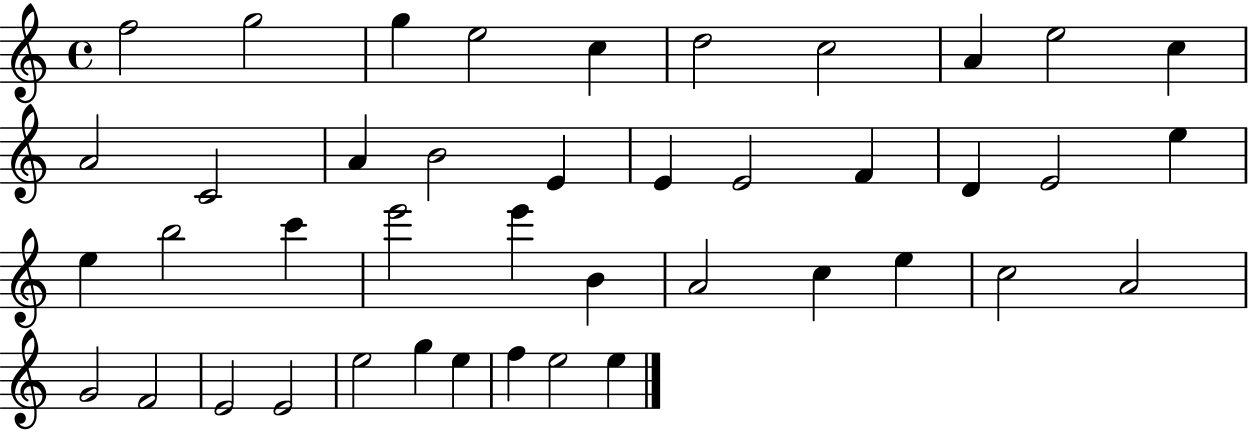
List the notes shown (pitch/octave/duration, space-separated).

F5/h G5/h G5/q E5/h C5/q D5/h C5/h A4/q E5/h C5/q A4/h C4/h A4/q B4/h E4/q E4/q E4/h F4/q D4/q E4/h E5/q E5/q B5/h C6/q E6/h E6/q B4/q A4/h C5/q E5/q C5/h A4/h G4/h F4/h E4/h E4/h E5/h G5/q E5/q F5/q E5/h E5/q